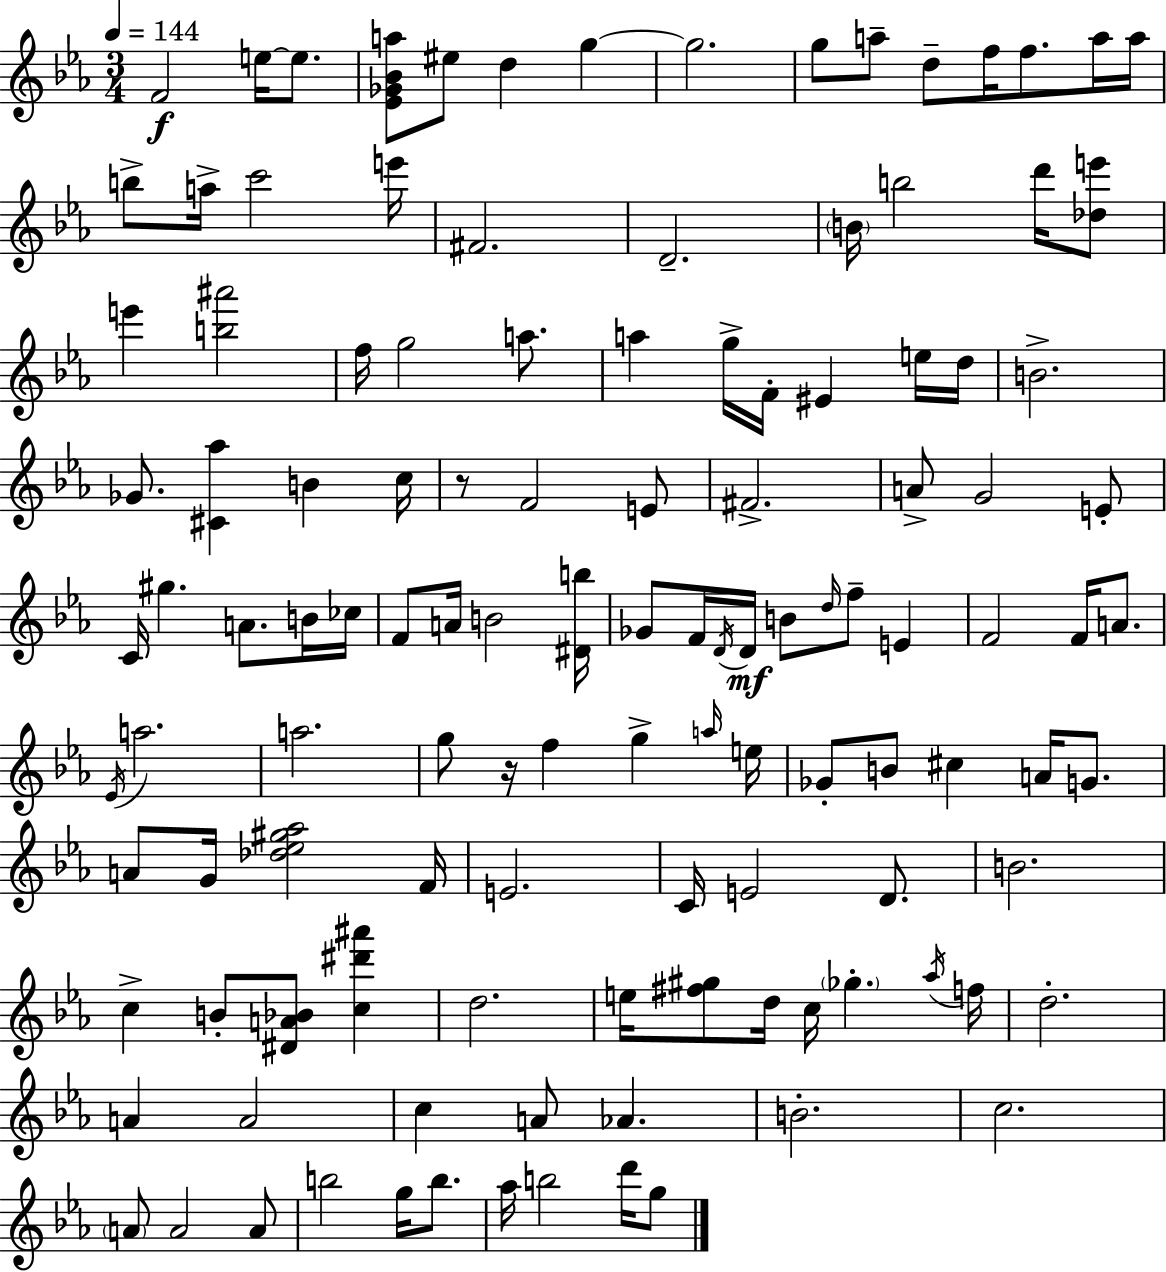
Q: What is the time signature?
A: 3/4